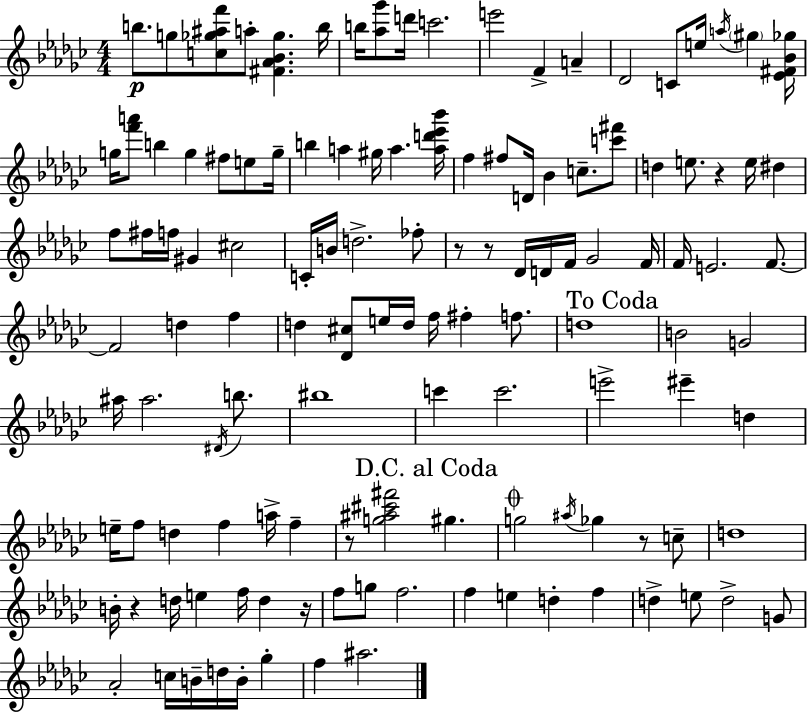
B5/e. G5/e [C5,Gb5,A#5,F6]/e A5/e [F#4,Ab4,Bb4,Gb5]/q. B5/s B5/s [Ab5,Gb6]/e D6/s C6/h. E6/h F4/q A4/q Db4/h C4/e E5/s {A5/s} G#5/q [Eb4,F#4,Bb4,Gb5]/s G5/s [F6,A6]/e B5/q G5/q F#5/e E5/e G5/s B5/q A5/q G#5/s A5/q. [A5,D6,Eb6,Bb6]/s F5/q F#5/e D4/s Bb4/q C5/e. [C6,F#6]/e D5/q E5/e. R/q E5/s D#5/q F5/e F#5/s F5/s G#4/q C#5/h C4/s B4/s D5/h. Fb5/e R/e R/e Db4/s D4/s F4/s Gb4/h F4/s F4/s E4/h. F4/e. F4/h D5/q F5/q D5/q [Db4,C#5]/e E5/s D5/s F5/s F#5/q F5/e. D5/w B4/h G4/h A#5/s A#5/h. {D#4/s} B5/e. B#5/w C6/q C6/h. E6/h E#6/q D5/q E5/s F5/e D5/q F5/q A5/s F5/q R/e [G5,A#5,C#6,F#6]/h G#5/q. G5/h {A#5/s} Gb5/q R/e C5/e D5/w B4/s R/q D5/s E5/q F5/s D5/q R/s F5/e G5/e F5/h. F5/q E5/q D5/q F5/q D5/q E5/e D5/h G4/e Ab4/h C5/s B4/s D5/s B4/s Gb5/q F5/q A#5/h.